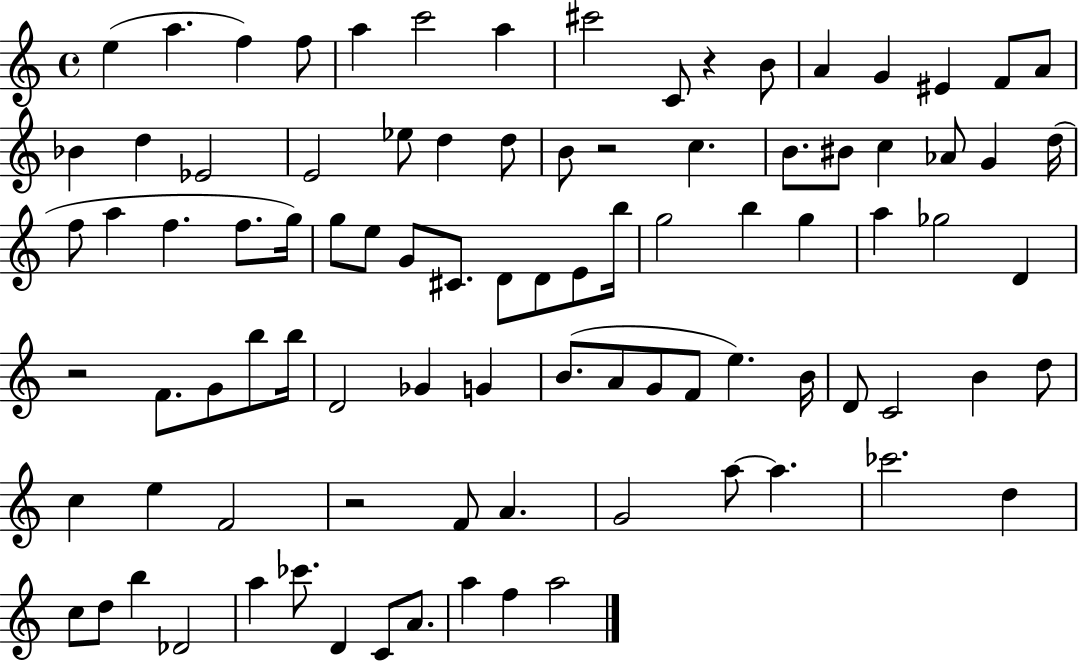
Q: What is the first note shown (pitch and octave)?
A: E5